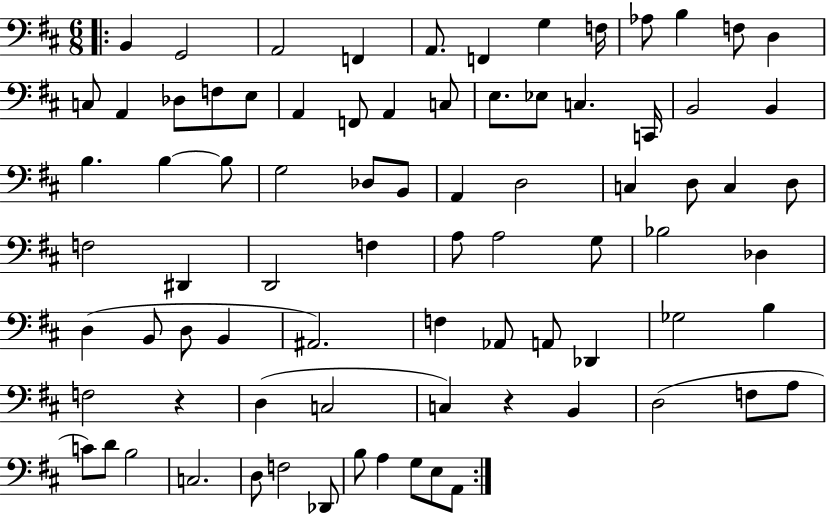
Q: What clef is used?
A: bass